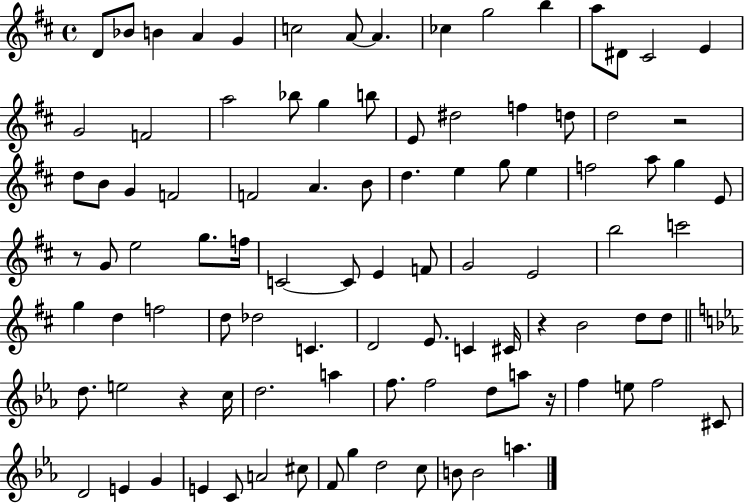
X:1
T:
M:C
L:1/8
K:D
D _B =B2 A2 G2 | =c4 A- A3 | _c2 g4 b2 | a ^D C4 E2 |
G4 =F4 | a4 _b g2 =b | E ^d4 =f2 =d | d4 z4 |
d B G2 =F4 | =F4 A3 B | d3 e2 g e2 | =f4 a g2 E |
z G e4 g3/2 =f/2 | =C4- =C E2 =F | G4 E4 | b4 =c'4 |
g2 d2 =f4 | d _d4 =C3 | D4 E3/2 =C2 ^C/2 | z2 B4 d d ||
K:Eb
d3/2 =e4 z2 c/2 | d6 =a2 | f3/2 f4 d =a z/2 | f2 =e f4 ^C |
D4 =E2 G2 | =E2 C =A4 ^c | F g2 d4 c | =B =B4 =a3 |]